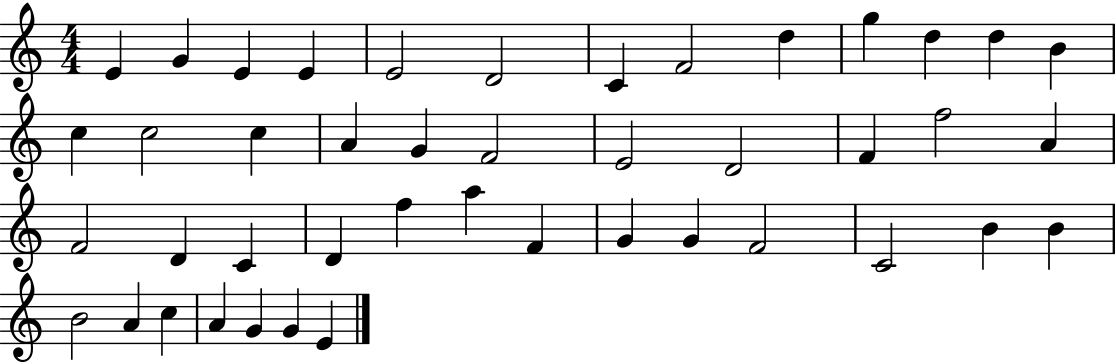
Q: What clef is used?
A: treble